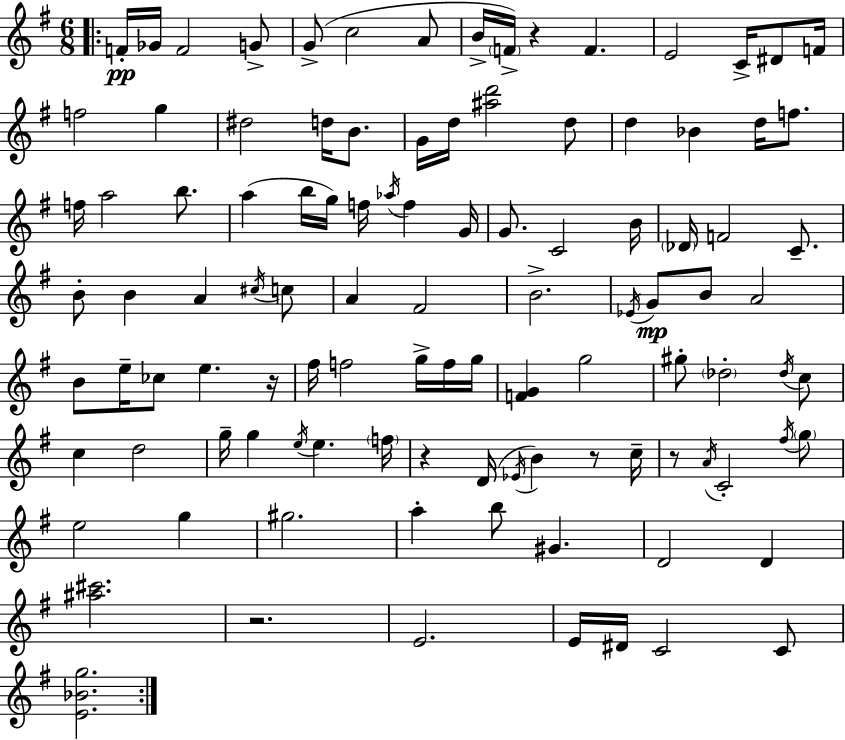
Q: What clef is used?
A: treble